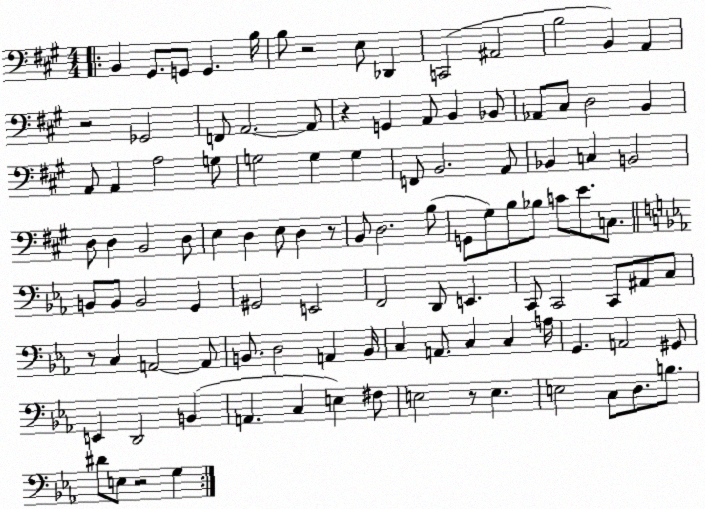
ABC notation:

X:1
T:
M:4/4
L:1/8
K:A clef=bass
|: B,,2 G,,3/2 =G,, =G,,3 B,/2 | B, z4 E, _D,,2 | (=C,,4 ^A,,4 | B,4 B,,2) A,,2 |
z4 _G,,4 | =F,, A,,6- A,, | z2 =G,,2 A,, B,,2 _B,, | _A,, C, D,4 B,,2 |
A,, A,,2 A,4 =G, | =G,4 =G,2 =G,2 | =F,, B,,6 A,, | _B,,2 =C,2 =B,,4 |
D, D,2 B,,4 D, | E,2 D,2 E, D,2 z | B,, D,6 (B, | =G,, ^G,) B, _B, =C E3/2 =C,3/2 ||
K:Eb clef=bass
=B,, =B,, =B,,4 G,,2 | ^G,,4 =E,,4 | F,,4 D,, =E,,3 | C,, C,,4 C,, ^A,, C, |
z C,2 =A,,4- =A,, | =B,,3/2 D,4 =A,,2 =B,,/2 | C,2 =A,,3/2 C,2 C,2 =A,/2 | G,,3 =A,,4 ^G,, |
=E,,2 D,,4 (=B,,2 | =A,,3 C,2 =E,2) ^F, | =E,4 z =E,3 | =E,4 C, D,3/2 =B,3/2 |
^D =E, z4 G,2 :|